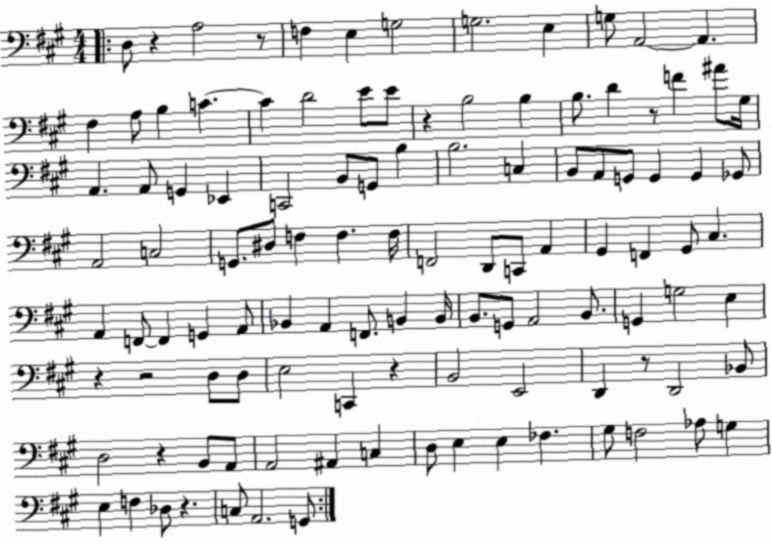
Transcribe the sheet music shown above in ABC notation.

X:1
T:
M:4/4
L:1/8
K:A clef=bass
|: D, z2 A,4 z | =F,2 E,2 =G,4 | =G,6 E,2 | =G, A,,4- A,,3 |
F,2 A, B,2 =C3- | =C2 D4 E E | z2 B,4 B,2 | B,3/2 D2 z =F2 ^A G,/2 |
A,,3 A,, =G,,2 _E,,2 | =C,,4 B,, =G,, B,2 | B,6 =C,2 | B,, A,, =G,, =G,,2 =G,,2 _G,, |
A,,4 =C,4 | =G,,3/2 ^D, =F,2 =F,3 =F,/2 | =F,,4 D,, =C,, A,,2 | G,,2 =F,,2 G,, C,3 |
A,,2 =F,,- =F,,2 =G,,2 A,, | _B,,2 A,,2 =F,,3/2 =B,,2 =B,,/2 | B,,3/2 =G,, A,,4 B,,3/2 | =G,,2 =G,4 E,2 |
z2 z4 D, D, | E,4 =C,,2 z2 | B,,4 E,,4 | D,,2 z D,,4 _B,, |
D,4 z2 B,, A,, | A,,4 ^A,,2 =C,2 | D, E,2 E,2 _F,3 | G, =F,4 _A, =G,2 |
E,2 =F,2 _D, z3 | =C, A,,6 =G,, :|